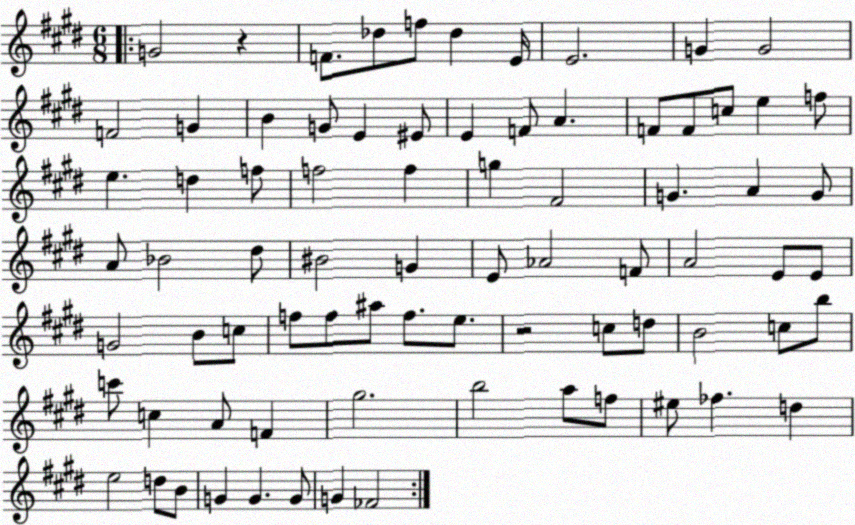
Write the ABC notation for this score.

X:1
T:
M:6/8
L:1/8
K:E
|: =G4 z2 | =F3/2 _d =f _d2 E/2 | E6 | =G2 =G4 |
=F4 =G2 | B2 =G E2 ^E | E2 =F A3 | =F =F =c e2 =f |
e3 =d2 =f | =f4 =f2 | =g2 F4 | =G3 A2 =G |
A _B4 d | ^B4 =G2 | E _A4 =F | A4 E E |
=G4 B =c | =f =f ^a =f3/2 e3/2 | z4 =c =d | B4 =c b |
=c' =c2 A =F2 | g6 | b4 a =f | ^e _f3 =d2 |
e4 =d B | =G2 =G3 =G | =G2 _F4 :|